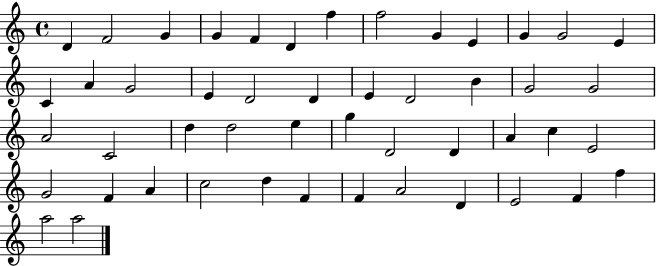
D4/q F4/h G4/q G4/q F4/q D4/q F5/q F5/h G4/q E4/q G4/q G4/h E4/q C4/q A4/q G4/h E4/q D4/h D4/q E4/q D4/h B4/q G4/h G4/h A4/h C4/h D5/q D5/h E5/q G5/q D4/h D4/q A4/q C5/q E4/h G4/h F4/q A4/q C5/h D5/q F4/q F4/q A4/h D4/q E4/h F4/q F5/q A5/h A5/h